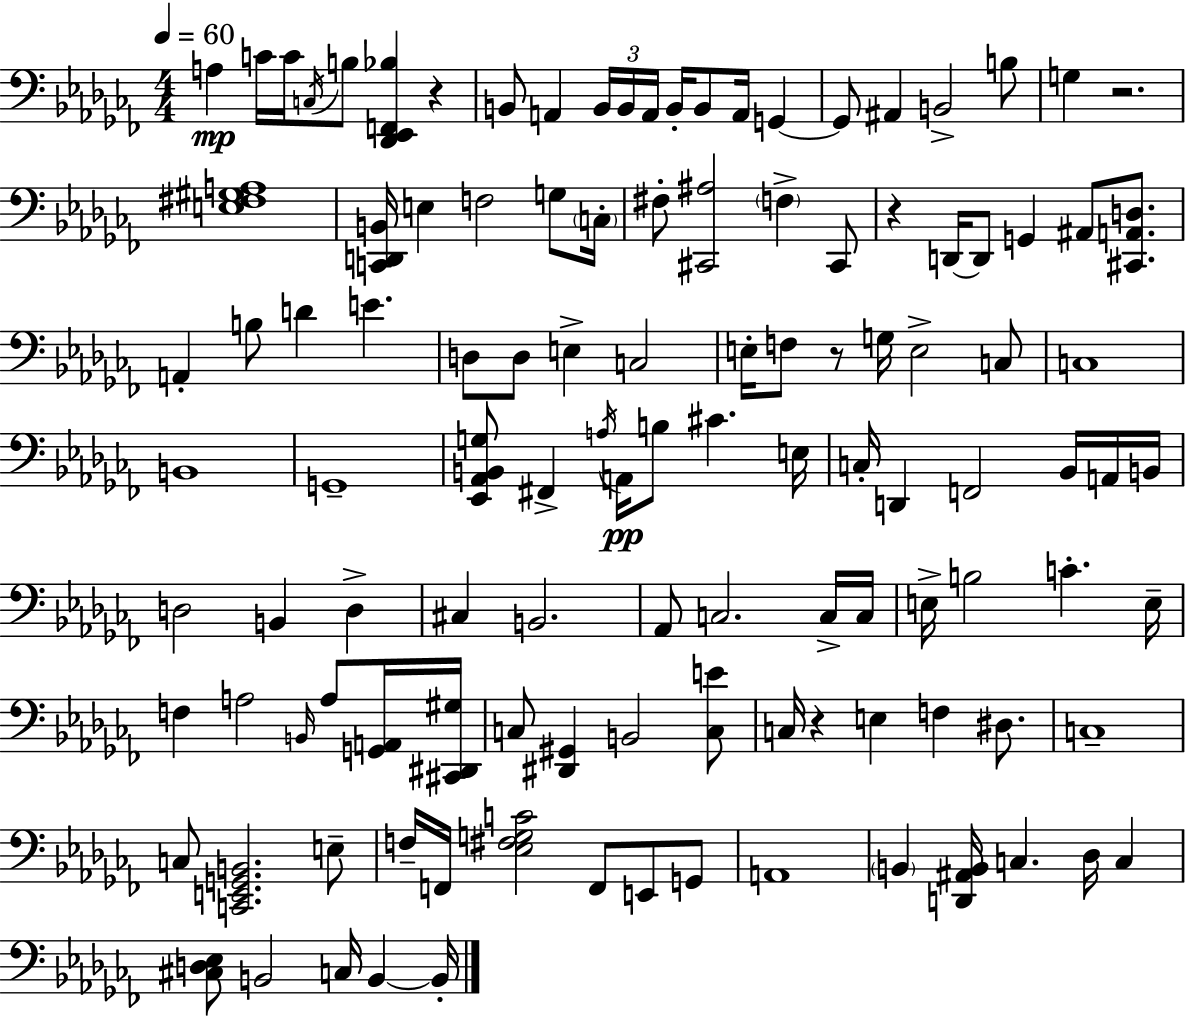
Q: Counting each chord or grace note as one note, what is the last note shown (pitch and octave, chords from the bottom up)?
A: B2